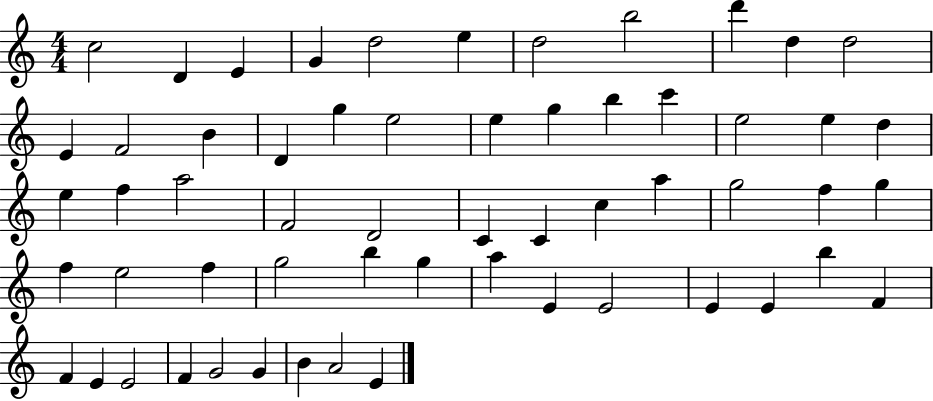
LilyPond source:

{
  \clef treble
  \numericTimeSignature
  \time 4/4
  \key c \major
  c''2 d'4 e'4 | g'4 d''2 e''4 | d''2 b''2 | d'''4 d''4 d''2 | \break e'4 f'2 b'4 | d'4 g''4 e''2 | e''4 g''4 b''4 c'''4 | e''2 e''4 d''4 | \break e''4 f''4 a''2 | f'2 d'2 | c'4 c'4 c''4 a''4 | g''2 f''4 g''4 | \break f''4 e''2 f''4 | g''2 b''4 g''4 | a''4 e'4 e'2 | e'4 e'4 b''4 f'4 | \break f'4 e'4 e'2 | f'4 g'2 g'4 | b'4 a'2 e'4 | \bar "|."
}